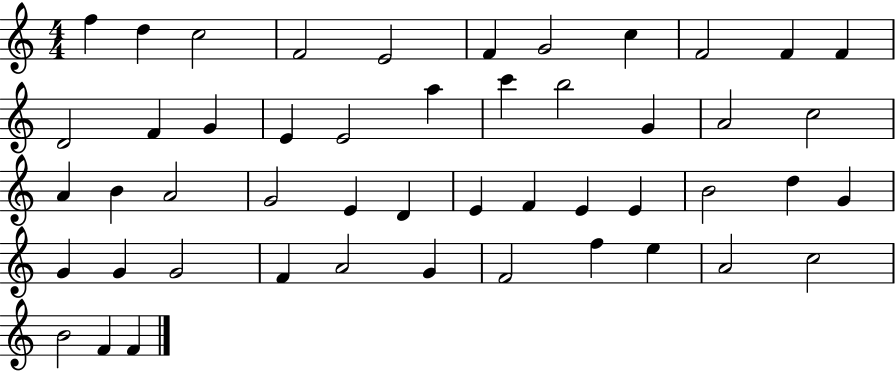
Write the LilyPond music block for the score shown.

{
  \clef treble
  \numericTimeSignature
  \time 4/4
  \key c \major
  f''4 d''4 c''2 | f'2 e'2 | f'4 g'2 c''4 | f'2 f'4 f'4 | \break d'2 f'4 g'4 | e'4 e'2 a''4 | c'''4 b''2 g'4 | a'2 c''2 | \break a'4 b'4 a'2 | g'2 e'4 d'4 | e'4 f'4 e'4 e'4 | b'2 d''4 g'4 | \break g'4 g'4 g'2 | f'4 a'2 g'4 | f'2 f''4 e''4 | a'2 c''2 | \break b'2 f'4 f'4 | \bar "|."
}